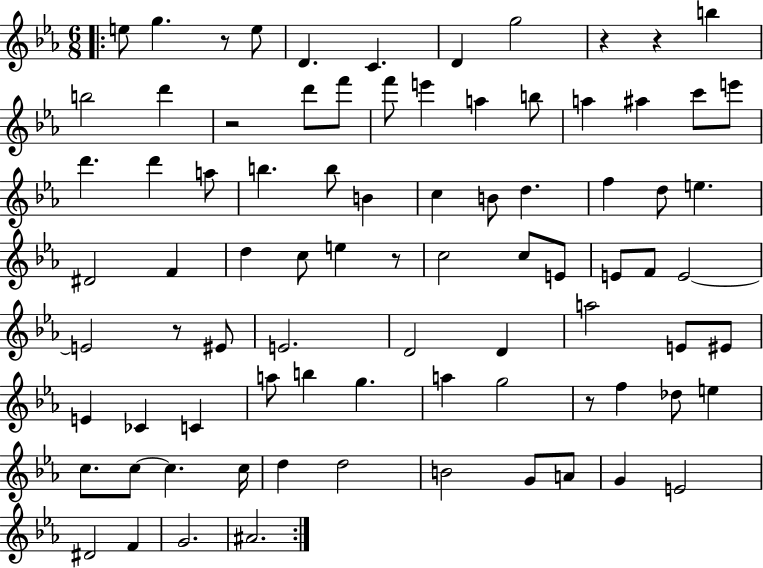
X:1
T:
M:6/8
L:1/8
K:Eb
|: =e g3 z =e | D3 C3 | D2 g4 | z2 z2 =b2 |
=b4 d'2 | z4 d' f' | f' =e'2 =a2 =b | =a2 ^a2 c' =e' |
d'3 d'2 =a | =b3 =b =B2 | c2 =B d3 | f2 d =e3 |
^D4 F2 | d2 c =e2 z | c4 c =E | =E F =E4- |
=E4 z ^E | =E6 | D4 D2 | =a4 =E ^E |
=E2 _C2 =C2 | =a =b2 g3 | =a2 g4 | z f2 _d =e2 |
c3/2 c- c3 c/2 | d2 d4 | =B4 G =A | G2 =E4 |
^D4 F2 | G6 | ^A6 :|